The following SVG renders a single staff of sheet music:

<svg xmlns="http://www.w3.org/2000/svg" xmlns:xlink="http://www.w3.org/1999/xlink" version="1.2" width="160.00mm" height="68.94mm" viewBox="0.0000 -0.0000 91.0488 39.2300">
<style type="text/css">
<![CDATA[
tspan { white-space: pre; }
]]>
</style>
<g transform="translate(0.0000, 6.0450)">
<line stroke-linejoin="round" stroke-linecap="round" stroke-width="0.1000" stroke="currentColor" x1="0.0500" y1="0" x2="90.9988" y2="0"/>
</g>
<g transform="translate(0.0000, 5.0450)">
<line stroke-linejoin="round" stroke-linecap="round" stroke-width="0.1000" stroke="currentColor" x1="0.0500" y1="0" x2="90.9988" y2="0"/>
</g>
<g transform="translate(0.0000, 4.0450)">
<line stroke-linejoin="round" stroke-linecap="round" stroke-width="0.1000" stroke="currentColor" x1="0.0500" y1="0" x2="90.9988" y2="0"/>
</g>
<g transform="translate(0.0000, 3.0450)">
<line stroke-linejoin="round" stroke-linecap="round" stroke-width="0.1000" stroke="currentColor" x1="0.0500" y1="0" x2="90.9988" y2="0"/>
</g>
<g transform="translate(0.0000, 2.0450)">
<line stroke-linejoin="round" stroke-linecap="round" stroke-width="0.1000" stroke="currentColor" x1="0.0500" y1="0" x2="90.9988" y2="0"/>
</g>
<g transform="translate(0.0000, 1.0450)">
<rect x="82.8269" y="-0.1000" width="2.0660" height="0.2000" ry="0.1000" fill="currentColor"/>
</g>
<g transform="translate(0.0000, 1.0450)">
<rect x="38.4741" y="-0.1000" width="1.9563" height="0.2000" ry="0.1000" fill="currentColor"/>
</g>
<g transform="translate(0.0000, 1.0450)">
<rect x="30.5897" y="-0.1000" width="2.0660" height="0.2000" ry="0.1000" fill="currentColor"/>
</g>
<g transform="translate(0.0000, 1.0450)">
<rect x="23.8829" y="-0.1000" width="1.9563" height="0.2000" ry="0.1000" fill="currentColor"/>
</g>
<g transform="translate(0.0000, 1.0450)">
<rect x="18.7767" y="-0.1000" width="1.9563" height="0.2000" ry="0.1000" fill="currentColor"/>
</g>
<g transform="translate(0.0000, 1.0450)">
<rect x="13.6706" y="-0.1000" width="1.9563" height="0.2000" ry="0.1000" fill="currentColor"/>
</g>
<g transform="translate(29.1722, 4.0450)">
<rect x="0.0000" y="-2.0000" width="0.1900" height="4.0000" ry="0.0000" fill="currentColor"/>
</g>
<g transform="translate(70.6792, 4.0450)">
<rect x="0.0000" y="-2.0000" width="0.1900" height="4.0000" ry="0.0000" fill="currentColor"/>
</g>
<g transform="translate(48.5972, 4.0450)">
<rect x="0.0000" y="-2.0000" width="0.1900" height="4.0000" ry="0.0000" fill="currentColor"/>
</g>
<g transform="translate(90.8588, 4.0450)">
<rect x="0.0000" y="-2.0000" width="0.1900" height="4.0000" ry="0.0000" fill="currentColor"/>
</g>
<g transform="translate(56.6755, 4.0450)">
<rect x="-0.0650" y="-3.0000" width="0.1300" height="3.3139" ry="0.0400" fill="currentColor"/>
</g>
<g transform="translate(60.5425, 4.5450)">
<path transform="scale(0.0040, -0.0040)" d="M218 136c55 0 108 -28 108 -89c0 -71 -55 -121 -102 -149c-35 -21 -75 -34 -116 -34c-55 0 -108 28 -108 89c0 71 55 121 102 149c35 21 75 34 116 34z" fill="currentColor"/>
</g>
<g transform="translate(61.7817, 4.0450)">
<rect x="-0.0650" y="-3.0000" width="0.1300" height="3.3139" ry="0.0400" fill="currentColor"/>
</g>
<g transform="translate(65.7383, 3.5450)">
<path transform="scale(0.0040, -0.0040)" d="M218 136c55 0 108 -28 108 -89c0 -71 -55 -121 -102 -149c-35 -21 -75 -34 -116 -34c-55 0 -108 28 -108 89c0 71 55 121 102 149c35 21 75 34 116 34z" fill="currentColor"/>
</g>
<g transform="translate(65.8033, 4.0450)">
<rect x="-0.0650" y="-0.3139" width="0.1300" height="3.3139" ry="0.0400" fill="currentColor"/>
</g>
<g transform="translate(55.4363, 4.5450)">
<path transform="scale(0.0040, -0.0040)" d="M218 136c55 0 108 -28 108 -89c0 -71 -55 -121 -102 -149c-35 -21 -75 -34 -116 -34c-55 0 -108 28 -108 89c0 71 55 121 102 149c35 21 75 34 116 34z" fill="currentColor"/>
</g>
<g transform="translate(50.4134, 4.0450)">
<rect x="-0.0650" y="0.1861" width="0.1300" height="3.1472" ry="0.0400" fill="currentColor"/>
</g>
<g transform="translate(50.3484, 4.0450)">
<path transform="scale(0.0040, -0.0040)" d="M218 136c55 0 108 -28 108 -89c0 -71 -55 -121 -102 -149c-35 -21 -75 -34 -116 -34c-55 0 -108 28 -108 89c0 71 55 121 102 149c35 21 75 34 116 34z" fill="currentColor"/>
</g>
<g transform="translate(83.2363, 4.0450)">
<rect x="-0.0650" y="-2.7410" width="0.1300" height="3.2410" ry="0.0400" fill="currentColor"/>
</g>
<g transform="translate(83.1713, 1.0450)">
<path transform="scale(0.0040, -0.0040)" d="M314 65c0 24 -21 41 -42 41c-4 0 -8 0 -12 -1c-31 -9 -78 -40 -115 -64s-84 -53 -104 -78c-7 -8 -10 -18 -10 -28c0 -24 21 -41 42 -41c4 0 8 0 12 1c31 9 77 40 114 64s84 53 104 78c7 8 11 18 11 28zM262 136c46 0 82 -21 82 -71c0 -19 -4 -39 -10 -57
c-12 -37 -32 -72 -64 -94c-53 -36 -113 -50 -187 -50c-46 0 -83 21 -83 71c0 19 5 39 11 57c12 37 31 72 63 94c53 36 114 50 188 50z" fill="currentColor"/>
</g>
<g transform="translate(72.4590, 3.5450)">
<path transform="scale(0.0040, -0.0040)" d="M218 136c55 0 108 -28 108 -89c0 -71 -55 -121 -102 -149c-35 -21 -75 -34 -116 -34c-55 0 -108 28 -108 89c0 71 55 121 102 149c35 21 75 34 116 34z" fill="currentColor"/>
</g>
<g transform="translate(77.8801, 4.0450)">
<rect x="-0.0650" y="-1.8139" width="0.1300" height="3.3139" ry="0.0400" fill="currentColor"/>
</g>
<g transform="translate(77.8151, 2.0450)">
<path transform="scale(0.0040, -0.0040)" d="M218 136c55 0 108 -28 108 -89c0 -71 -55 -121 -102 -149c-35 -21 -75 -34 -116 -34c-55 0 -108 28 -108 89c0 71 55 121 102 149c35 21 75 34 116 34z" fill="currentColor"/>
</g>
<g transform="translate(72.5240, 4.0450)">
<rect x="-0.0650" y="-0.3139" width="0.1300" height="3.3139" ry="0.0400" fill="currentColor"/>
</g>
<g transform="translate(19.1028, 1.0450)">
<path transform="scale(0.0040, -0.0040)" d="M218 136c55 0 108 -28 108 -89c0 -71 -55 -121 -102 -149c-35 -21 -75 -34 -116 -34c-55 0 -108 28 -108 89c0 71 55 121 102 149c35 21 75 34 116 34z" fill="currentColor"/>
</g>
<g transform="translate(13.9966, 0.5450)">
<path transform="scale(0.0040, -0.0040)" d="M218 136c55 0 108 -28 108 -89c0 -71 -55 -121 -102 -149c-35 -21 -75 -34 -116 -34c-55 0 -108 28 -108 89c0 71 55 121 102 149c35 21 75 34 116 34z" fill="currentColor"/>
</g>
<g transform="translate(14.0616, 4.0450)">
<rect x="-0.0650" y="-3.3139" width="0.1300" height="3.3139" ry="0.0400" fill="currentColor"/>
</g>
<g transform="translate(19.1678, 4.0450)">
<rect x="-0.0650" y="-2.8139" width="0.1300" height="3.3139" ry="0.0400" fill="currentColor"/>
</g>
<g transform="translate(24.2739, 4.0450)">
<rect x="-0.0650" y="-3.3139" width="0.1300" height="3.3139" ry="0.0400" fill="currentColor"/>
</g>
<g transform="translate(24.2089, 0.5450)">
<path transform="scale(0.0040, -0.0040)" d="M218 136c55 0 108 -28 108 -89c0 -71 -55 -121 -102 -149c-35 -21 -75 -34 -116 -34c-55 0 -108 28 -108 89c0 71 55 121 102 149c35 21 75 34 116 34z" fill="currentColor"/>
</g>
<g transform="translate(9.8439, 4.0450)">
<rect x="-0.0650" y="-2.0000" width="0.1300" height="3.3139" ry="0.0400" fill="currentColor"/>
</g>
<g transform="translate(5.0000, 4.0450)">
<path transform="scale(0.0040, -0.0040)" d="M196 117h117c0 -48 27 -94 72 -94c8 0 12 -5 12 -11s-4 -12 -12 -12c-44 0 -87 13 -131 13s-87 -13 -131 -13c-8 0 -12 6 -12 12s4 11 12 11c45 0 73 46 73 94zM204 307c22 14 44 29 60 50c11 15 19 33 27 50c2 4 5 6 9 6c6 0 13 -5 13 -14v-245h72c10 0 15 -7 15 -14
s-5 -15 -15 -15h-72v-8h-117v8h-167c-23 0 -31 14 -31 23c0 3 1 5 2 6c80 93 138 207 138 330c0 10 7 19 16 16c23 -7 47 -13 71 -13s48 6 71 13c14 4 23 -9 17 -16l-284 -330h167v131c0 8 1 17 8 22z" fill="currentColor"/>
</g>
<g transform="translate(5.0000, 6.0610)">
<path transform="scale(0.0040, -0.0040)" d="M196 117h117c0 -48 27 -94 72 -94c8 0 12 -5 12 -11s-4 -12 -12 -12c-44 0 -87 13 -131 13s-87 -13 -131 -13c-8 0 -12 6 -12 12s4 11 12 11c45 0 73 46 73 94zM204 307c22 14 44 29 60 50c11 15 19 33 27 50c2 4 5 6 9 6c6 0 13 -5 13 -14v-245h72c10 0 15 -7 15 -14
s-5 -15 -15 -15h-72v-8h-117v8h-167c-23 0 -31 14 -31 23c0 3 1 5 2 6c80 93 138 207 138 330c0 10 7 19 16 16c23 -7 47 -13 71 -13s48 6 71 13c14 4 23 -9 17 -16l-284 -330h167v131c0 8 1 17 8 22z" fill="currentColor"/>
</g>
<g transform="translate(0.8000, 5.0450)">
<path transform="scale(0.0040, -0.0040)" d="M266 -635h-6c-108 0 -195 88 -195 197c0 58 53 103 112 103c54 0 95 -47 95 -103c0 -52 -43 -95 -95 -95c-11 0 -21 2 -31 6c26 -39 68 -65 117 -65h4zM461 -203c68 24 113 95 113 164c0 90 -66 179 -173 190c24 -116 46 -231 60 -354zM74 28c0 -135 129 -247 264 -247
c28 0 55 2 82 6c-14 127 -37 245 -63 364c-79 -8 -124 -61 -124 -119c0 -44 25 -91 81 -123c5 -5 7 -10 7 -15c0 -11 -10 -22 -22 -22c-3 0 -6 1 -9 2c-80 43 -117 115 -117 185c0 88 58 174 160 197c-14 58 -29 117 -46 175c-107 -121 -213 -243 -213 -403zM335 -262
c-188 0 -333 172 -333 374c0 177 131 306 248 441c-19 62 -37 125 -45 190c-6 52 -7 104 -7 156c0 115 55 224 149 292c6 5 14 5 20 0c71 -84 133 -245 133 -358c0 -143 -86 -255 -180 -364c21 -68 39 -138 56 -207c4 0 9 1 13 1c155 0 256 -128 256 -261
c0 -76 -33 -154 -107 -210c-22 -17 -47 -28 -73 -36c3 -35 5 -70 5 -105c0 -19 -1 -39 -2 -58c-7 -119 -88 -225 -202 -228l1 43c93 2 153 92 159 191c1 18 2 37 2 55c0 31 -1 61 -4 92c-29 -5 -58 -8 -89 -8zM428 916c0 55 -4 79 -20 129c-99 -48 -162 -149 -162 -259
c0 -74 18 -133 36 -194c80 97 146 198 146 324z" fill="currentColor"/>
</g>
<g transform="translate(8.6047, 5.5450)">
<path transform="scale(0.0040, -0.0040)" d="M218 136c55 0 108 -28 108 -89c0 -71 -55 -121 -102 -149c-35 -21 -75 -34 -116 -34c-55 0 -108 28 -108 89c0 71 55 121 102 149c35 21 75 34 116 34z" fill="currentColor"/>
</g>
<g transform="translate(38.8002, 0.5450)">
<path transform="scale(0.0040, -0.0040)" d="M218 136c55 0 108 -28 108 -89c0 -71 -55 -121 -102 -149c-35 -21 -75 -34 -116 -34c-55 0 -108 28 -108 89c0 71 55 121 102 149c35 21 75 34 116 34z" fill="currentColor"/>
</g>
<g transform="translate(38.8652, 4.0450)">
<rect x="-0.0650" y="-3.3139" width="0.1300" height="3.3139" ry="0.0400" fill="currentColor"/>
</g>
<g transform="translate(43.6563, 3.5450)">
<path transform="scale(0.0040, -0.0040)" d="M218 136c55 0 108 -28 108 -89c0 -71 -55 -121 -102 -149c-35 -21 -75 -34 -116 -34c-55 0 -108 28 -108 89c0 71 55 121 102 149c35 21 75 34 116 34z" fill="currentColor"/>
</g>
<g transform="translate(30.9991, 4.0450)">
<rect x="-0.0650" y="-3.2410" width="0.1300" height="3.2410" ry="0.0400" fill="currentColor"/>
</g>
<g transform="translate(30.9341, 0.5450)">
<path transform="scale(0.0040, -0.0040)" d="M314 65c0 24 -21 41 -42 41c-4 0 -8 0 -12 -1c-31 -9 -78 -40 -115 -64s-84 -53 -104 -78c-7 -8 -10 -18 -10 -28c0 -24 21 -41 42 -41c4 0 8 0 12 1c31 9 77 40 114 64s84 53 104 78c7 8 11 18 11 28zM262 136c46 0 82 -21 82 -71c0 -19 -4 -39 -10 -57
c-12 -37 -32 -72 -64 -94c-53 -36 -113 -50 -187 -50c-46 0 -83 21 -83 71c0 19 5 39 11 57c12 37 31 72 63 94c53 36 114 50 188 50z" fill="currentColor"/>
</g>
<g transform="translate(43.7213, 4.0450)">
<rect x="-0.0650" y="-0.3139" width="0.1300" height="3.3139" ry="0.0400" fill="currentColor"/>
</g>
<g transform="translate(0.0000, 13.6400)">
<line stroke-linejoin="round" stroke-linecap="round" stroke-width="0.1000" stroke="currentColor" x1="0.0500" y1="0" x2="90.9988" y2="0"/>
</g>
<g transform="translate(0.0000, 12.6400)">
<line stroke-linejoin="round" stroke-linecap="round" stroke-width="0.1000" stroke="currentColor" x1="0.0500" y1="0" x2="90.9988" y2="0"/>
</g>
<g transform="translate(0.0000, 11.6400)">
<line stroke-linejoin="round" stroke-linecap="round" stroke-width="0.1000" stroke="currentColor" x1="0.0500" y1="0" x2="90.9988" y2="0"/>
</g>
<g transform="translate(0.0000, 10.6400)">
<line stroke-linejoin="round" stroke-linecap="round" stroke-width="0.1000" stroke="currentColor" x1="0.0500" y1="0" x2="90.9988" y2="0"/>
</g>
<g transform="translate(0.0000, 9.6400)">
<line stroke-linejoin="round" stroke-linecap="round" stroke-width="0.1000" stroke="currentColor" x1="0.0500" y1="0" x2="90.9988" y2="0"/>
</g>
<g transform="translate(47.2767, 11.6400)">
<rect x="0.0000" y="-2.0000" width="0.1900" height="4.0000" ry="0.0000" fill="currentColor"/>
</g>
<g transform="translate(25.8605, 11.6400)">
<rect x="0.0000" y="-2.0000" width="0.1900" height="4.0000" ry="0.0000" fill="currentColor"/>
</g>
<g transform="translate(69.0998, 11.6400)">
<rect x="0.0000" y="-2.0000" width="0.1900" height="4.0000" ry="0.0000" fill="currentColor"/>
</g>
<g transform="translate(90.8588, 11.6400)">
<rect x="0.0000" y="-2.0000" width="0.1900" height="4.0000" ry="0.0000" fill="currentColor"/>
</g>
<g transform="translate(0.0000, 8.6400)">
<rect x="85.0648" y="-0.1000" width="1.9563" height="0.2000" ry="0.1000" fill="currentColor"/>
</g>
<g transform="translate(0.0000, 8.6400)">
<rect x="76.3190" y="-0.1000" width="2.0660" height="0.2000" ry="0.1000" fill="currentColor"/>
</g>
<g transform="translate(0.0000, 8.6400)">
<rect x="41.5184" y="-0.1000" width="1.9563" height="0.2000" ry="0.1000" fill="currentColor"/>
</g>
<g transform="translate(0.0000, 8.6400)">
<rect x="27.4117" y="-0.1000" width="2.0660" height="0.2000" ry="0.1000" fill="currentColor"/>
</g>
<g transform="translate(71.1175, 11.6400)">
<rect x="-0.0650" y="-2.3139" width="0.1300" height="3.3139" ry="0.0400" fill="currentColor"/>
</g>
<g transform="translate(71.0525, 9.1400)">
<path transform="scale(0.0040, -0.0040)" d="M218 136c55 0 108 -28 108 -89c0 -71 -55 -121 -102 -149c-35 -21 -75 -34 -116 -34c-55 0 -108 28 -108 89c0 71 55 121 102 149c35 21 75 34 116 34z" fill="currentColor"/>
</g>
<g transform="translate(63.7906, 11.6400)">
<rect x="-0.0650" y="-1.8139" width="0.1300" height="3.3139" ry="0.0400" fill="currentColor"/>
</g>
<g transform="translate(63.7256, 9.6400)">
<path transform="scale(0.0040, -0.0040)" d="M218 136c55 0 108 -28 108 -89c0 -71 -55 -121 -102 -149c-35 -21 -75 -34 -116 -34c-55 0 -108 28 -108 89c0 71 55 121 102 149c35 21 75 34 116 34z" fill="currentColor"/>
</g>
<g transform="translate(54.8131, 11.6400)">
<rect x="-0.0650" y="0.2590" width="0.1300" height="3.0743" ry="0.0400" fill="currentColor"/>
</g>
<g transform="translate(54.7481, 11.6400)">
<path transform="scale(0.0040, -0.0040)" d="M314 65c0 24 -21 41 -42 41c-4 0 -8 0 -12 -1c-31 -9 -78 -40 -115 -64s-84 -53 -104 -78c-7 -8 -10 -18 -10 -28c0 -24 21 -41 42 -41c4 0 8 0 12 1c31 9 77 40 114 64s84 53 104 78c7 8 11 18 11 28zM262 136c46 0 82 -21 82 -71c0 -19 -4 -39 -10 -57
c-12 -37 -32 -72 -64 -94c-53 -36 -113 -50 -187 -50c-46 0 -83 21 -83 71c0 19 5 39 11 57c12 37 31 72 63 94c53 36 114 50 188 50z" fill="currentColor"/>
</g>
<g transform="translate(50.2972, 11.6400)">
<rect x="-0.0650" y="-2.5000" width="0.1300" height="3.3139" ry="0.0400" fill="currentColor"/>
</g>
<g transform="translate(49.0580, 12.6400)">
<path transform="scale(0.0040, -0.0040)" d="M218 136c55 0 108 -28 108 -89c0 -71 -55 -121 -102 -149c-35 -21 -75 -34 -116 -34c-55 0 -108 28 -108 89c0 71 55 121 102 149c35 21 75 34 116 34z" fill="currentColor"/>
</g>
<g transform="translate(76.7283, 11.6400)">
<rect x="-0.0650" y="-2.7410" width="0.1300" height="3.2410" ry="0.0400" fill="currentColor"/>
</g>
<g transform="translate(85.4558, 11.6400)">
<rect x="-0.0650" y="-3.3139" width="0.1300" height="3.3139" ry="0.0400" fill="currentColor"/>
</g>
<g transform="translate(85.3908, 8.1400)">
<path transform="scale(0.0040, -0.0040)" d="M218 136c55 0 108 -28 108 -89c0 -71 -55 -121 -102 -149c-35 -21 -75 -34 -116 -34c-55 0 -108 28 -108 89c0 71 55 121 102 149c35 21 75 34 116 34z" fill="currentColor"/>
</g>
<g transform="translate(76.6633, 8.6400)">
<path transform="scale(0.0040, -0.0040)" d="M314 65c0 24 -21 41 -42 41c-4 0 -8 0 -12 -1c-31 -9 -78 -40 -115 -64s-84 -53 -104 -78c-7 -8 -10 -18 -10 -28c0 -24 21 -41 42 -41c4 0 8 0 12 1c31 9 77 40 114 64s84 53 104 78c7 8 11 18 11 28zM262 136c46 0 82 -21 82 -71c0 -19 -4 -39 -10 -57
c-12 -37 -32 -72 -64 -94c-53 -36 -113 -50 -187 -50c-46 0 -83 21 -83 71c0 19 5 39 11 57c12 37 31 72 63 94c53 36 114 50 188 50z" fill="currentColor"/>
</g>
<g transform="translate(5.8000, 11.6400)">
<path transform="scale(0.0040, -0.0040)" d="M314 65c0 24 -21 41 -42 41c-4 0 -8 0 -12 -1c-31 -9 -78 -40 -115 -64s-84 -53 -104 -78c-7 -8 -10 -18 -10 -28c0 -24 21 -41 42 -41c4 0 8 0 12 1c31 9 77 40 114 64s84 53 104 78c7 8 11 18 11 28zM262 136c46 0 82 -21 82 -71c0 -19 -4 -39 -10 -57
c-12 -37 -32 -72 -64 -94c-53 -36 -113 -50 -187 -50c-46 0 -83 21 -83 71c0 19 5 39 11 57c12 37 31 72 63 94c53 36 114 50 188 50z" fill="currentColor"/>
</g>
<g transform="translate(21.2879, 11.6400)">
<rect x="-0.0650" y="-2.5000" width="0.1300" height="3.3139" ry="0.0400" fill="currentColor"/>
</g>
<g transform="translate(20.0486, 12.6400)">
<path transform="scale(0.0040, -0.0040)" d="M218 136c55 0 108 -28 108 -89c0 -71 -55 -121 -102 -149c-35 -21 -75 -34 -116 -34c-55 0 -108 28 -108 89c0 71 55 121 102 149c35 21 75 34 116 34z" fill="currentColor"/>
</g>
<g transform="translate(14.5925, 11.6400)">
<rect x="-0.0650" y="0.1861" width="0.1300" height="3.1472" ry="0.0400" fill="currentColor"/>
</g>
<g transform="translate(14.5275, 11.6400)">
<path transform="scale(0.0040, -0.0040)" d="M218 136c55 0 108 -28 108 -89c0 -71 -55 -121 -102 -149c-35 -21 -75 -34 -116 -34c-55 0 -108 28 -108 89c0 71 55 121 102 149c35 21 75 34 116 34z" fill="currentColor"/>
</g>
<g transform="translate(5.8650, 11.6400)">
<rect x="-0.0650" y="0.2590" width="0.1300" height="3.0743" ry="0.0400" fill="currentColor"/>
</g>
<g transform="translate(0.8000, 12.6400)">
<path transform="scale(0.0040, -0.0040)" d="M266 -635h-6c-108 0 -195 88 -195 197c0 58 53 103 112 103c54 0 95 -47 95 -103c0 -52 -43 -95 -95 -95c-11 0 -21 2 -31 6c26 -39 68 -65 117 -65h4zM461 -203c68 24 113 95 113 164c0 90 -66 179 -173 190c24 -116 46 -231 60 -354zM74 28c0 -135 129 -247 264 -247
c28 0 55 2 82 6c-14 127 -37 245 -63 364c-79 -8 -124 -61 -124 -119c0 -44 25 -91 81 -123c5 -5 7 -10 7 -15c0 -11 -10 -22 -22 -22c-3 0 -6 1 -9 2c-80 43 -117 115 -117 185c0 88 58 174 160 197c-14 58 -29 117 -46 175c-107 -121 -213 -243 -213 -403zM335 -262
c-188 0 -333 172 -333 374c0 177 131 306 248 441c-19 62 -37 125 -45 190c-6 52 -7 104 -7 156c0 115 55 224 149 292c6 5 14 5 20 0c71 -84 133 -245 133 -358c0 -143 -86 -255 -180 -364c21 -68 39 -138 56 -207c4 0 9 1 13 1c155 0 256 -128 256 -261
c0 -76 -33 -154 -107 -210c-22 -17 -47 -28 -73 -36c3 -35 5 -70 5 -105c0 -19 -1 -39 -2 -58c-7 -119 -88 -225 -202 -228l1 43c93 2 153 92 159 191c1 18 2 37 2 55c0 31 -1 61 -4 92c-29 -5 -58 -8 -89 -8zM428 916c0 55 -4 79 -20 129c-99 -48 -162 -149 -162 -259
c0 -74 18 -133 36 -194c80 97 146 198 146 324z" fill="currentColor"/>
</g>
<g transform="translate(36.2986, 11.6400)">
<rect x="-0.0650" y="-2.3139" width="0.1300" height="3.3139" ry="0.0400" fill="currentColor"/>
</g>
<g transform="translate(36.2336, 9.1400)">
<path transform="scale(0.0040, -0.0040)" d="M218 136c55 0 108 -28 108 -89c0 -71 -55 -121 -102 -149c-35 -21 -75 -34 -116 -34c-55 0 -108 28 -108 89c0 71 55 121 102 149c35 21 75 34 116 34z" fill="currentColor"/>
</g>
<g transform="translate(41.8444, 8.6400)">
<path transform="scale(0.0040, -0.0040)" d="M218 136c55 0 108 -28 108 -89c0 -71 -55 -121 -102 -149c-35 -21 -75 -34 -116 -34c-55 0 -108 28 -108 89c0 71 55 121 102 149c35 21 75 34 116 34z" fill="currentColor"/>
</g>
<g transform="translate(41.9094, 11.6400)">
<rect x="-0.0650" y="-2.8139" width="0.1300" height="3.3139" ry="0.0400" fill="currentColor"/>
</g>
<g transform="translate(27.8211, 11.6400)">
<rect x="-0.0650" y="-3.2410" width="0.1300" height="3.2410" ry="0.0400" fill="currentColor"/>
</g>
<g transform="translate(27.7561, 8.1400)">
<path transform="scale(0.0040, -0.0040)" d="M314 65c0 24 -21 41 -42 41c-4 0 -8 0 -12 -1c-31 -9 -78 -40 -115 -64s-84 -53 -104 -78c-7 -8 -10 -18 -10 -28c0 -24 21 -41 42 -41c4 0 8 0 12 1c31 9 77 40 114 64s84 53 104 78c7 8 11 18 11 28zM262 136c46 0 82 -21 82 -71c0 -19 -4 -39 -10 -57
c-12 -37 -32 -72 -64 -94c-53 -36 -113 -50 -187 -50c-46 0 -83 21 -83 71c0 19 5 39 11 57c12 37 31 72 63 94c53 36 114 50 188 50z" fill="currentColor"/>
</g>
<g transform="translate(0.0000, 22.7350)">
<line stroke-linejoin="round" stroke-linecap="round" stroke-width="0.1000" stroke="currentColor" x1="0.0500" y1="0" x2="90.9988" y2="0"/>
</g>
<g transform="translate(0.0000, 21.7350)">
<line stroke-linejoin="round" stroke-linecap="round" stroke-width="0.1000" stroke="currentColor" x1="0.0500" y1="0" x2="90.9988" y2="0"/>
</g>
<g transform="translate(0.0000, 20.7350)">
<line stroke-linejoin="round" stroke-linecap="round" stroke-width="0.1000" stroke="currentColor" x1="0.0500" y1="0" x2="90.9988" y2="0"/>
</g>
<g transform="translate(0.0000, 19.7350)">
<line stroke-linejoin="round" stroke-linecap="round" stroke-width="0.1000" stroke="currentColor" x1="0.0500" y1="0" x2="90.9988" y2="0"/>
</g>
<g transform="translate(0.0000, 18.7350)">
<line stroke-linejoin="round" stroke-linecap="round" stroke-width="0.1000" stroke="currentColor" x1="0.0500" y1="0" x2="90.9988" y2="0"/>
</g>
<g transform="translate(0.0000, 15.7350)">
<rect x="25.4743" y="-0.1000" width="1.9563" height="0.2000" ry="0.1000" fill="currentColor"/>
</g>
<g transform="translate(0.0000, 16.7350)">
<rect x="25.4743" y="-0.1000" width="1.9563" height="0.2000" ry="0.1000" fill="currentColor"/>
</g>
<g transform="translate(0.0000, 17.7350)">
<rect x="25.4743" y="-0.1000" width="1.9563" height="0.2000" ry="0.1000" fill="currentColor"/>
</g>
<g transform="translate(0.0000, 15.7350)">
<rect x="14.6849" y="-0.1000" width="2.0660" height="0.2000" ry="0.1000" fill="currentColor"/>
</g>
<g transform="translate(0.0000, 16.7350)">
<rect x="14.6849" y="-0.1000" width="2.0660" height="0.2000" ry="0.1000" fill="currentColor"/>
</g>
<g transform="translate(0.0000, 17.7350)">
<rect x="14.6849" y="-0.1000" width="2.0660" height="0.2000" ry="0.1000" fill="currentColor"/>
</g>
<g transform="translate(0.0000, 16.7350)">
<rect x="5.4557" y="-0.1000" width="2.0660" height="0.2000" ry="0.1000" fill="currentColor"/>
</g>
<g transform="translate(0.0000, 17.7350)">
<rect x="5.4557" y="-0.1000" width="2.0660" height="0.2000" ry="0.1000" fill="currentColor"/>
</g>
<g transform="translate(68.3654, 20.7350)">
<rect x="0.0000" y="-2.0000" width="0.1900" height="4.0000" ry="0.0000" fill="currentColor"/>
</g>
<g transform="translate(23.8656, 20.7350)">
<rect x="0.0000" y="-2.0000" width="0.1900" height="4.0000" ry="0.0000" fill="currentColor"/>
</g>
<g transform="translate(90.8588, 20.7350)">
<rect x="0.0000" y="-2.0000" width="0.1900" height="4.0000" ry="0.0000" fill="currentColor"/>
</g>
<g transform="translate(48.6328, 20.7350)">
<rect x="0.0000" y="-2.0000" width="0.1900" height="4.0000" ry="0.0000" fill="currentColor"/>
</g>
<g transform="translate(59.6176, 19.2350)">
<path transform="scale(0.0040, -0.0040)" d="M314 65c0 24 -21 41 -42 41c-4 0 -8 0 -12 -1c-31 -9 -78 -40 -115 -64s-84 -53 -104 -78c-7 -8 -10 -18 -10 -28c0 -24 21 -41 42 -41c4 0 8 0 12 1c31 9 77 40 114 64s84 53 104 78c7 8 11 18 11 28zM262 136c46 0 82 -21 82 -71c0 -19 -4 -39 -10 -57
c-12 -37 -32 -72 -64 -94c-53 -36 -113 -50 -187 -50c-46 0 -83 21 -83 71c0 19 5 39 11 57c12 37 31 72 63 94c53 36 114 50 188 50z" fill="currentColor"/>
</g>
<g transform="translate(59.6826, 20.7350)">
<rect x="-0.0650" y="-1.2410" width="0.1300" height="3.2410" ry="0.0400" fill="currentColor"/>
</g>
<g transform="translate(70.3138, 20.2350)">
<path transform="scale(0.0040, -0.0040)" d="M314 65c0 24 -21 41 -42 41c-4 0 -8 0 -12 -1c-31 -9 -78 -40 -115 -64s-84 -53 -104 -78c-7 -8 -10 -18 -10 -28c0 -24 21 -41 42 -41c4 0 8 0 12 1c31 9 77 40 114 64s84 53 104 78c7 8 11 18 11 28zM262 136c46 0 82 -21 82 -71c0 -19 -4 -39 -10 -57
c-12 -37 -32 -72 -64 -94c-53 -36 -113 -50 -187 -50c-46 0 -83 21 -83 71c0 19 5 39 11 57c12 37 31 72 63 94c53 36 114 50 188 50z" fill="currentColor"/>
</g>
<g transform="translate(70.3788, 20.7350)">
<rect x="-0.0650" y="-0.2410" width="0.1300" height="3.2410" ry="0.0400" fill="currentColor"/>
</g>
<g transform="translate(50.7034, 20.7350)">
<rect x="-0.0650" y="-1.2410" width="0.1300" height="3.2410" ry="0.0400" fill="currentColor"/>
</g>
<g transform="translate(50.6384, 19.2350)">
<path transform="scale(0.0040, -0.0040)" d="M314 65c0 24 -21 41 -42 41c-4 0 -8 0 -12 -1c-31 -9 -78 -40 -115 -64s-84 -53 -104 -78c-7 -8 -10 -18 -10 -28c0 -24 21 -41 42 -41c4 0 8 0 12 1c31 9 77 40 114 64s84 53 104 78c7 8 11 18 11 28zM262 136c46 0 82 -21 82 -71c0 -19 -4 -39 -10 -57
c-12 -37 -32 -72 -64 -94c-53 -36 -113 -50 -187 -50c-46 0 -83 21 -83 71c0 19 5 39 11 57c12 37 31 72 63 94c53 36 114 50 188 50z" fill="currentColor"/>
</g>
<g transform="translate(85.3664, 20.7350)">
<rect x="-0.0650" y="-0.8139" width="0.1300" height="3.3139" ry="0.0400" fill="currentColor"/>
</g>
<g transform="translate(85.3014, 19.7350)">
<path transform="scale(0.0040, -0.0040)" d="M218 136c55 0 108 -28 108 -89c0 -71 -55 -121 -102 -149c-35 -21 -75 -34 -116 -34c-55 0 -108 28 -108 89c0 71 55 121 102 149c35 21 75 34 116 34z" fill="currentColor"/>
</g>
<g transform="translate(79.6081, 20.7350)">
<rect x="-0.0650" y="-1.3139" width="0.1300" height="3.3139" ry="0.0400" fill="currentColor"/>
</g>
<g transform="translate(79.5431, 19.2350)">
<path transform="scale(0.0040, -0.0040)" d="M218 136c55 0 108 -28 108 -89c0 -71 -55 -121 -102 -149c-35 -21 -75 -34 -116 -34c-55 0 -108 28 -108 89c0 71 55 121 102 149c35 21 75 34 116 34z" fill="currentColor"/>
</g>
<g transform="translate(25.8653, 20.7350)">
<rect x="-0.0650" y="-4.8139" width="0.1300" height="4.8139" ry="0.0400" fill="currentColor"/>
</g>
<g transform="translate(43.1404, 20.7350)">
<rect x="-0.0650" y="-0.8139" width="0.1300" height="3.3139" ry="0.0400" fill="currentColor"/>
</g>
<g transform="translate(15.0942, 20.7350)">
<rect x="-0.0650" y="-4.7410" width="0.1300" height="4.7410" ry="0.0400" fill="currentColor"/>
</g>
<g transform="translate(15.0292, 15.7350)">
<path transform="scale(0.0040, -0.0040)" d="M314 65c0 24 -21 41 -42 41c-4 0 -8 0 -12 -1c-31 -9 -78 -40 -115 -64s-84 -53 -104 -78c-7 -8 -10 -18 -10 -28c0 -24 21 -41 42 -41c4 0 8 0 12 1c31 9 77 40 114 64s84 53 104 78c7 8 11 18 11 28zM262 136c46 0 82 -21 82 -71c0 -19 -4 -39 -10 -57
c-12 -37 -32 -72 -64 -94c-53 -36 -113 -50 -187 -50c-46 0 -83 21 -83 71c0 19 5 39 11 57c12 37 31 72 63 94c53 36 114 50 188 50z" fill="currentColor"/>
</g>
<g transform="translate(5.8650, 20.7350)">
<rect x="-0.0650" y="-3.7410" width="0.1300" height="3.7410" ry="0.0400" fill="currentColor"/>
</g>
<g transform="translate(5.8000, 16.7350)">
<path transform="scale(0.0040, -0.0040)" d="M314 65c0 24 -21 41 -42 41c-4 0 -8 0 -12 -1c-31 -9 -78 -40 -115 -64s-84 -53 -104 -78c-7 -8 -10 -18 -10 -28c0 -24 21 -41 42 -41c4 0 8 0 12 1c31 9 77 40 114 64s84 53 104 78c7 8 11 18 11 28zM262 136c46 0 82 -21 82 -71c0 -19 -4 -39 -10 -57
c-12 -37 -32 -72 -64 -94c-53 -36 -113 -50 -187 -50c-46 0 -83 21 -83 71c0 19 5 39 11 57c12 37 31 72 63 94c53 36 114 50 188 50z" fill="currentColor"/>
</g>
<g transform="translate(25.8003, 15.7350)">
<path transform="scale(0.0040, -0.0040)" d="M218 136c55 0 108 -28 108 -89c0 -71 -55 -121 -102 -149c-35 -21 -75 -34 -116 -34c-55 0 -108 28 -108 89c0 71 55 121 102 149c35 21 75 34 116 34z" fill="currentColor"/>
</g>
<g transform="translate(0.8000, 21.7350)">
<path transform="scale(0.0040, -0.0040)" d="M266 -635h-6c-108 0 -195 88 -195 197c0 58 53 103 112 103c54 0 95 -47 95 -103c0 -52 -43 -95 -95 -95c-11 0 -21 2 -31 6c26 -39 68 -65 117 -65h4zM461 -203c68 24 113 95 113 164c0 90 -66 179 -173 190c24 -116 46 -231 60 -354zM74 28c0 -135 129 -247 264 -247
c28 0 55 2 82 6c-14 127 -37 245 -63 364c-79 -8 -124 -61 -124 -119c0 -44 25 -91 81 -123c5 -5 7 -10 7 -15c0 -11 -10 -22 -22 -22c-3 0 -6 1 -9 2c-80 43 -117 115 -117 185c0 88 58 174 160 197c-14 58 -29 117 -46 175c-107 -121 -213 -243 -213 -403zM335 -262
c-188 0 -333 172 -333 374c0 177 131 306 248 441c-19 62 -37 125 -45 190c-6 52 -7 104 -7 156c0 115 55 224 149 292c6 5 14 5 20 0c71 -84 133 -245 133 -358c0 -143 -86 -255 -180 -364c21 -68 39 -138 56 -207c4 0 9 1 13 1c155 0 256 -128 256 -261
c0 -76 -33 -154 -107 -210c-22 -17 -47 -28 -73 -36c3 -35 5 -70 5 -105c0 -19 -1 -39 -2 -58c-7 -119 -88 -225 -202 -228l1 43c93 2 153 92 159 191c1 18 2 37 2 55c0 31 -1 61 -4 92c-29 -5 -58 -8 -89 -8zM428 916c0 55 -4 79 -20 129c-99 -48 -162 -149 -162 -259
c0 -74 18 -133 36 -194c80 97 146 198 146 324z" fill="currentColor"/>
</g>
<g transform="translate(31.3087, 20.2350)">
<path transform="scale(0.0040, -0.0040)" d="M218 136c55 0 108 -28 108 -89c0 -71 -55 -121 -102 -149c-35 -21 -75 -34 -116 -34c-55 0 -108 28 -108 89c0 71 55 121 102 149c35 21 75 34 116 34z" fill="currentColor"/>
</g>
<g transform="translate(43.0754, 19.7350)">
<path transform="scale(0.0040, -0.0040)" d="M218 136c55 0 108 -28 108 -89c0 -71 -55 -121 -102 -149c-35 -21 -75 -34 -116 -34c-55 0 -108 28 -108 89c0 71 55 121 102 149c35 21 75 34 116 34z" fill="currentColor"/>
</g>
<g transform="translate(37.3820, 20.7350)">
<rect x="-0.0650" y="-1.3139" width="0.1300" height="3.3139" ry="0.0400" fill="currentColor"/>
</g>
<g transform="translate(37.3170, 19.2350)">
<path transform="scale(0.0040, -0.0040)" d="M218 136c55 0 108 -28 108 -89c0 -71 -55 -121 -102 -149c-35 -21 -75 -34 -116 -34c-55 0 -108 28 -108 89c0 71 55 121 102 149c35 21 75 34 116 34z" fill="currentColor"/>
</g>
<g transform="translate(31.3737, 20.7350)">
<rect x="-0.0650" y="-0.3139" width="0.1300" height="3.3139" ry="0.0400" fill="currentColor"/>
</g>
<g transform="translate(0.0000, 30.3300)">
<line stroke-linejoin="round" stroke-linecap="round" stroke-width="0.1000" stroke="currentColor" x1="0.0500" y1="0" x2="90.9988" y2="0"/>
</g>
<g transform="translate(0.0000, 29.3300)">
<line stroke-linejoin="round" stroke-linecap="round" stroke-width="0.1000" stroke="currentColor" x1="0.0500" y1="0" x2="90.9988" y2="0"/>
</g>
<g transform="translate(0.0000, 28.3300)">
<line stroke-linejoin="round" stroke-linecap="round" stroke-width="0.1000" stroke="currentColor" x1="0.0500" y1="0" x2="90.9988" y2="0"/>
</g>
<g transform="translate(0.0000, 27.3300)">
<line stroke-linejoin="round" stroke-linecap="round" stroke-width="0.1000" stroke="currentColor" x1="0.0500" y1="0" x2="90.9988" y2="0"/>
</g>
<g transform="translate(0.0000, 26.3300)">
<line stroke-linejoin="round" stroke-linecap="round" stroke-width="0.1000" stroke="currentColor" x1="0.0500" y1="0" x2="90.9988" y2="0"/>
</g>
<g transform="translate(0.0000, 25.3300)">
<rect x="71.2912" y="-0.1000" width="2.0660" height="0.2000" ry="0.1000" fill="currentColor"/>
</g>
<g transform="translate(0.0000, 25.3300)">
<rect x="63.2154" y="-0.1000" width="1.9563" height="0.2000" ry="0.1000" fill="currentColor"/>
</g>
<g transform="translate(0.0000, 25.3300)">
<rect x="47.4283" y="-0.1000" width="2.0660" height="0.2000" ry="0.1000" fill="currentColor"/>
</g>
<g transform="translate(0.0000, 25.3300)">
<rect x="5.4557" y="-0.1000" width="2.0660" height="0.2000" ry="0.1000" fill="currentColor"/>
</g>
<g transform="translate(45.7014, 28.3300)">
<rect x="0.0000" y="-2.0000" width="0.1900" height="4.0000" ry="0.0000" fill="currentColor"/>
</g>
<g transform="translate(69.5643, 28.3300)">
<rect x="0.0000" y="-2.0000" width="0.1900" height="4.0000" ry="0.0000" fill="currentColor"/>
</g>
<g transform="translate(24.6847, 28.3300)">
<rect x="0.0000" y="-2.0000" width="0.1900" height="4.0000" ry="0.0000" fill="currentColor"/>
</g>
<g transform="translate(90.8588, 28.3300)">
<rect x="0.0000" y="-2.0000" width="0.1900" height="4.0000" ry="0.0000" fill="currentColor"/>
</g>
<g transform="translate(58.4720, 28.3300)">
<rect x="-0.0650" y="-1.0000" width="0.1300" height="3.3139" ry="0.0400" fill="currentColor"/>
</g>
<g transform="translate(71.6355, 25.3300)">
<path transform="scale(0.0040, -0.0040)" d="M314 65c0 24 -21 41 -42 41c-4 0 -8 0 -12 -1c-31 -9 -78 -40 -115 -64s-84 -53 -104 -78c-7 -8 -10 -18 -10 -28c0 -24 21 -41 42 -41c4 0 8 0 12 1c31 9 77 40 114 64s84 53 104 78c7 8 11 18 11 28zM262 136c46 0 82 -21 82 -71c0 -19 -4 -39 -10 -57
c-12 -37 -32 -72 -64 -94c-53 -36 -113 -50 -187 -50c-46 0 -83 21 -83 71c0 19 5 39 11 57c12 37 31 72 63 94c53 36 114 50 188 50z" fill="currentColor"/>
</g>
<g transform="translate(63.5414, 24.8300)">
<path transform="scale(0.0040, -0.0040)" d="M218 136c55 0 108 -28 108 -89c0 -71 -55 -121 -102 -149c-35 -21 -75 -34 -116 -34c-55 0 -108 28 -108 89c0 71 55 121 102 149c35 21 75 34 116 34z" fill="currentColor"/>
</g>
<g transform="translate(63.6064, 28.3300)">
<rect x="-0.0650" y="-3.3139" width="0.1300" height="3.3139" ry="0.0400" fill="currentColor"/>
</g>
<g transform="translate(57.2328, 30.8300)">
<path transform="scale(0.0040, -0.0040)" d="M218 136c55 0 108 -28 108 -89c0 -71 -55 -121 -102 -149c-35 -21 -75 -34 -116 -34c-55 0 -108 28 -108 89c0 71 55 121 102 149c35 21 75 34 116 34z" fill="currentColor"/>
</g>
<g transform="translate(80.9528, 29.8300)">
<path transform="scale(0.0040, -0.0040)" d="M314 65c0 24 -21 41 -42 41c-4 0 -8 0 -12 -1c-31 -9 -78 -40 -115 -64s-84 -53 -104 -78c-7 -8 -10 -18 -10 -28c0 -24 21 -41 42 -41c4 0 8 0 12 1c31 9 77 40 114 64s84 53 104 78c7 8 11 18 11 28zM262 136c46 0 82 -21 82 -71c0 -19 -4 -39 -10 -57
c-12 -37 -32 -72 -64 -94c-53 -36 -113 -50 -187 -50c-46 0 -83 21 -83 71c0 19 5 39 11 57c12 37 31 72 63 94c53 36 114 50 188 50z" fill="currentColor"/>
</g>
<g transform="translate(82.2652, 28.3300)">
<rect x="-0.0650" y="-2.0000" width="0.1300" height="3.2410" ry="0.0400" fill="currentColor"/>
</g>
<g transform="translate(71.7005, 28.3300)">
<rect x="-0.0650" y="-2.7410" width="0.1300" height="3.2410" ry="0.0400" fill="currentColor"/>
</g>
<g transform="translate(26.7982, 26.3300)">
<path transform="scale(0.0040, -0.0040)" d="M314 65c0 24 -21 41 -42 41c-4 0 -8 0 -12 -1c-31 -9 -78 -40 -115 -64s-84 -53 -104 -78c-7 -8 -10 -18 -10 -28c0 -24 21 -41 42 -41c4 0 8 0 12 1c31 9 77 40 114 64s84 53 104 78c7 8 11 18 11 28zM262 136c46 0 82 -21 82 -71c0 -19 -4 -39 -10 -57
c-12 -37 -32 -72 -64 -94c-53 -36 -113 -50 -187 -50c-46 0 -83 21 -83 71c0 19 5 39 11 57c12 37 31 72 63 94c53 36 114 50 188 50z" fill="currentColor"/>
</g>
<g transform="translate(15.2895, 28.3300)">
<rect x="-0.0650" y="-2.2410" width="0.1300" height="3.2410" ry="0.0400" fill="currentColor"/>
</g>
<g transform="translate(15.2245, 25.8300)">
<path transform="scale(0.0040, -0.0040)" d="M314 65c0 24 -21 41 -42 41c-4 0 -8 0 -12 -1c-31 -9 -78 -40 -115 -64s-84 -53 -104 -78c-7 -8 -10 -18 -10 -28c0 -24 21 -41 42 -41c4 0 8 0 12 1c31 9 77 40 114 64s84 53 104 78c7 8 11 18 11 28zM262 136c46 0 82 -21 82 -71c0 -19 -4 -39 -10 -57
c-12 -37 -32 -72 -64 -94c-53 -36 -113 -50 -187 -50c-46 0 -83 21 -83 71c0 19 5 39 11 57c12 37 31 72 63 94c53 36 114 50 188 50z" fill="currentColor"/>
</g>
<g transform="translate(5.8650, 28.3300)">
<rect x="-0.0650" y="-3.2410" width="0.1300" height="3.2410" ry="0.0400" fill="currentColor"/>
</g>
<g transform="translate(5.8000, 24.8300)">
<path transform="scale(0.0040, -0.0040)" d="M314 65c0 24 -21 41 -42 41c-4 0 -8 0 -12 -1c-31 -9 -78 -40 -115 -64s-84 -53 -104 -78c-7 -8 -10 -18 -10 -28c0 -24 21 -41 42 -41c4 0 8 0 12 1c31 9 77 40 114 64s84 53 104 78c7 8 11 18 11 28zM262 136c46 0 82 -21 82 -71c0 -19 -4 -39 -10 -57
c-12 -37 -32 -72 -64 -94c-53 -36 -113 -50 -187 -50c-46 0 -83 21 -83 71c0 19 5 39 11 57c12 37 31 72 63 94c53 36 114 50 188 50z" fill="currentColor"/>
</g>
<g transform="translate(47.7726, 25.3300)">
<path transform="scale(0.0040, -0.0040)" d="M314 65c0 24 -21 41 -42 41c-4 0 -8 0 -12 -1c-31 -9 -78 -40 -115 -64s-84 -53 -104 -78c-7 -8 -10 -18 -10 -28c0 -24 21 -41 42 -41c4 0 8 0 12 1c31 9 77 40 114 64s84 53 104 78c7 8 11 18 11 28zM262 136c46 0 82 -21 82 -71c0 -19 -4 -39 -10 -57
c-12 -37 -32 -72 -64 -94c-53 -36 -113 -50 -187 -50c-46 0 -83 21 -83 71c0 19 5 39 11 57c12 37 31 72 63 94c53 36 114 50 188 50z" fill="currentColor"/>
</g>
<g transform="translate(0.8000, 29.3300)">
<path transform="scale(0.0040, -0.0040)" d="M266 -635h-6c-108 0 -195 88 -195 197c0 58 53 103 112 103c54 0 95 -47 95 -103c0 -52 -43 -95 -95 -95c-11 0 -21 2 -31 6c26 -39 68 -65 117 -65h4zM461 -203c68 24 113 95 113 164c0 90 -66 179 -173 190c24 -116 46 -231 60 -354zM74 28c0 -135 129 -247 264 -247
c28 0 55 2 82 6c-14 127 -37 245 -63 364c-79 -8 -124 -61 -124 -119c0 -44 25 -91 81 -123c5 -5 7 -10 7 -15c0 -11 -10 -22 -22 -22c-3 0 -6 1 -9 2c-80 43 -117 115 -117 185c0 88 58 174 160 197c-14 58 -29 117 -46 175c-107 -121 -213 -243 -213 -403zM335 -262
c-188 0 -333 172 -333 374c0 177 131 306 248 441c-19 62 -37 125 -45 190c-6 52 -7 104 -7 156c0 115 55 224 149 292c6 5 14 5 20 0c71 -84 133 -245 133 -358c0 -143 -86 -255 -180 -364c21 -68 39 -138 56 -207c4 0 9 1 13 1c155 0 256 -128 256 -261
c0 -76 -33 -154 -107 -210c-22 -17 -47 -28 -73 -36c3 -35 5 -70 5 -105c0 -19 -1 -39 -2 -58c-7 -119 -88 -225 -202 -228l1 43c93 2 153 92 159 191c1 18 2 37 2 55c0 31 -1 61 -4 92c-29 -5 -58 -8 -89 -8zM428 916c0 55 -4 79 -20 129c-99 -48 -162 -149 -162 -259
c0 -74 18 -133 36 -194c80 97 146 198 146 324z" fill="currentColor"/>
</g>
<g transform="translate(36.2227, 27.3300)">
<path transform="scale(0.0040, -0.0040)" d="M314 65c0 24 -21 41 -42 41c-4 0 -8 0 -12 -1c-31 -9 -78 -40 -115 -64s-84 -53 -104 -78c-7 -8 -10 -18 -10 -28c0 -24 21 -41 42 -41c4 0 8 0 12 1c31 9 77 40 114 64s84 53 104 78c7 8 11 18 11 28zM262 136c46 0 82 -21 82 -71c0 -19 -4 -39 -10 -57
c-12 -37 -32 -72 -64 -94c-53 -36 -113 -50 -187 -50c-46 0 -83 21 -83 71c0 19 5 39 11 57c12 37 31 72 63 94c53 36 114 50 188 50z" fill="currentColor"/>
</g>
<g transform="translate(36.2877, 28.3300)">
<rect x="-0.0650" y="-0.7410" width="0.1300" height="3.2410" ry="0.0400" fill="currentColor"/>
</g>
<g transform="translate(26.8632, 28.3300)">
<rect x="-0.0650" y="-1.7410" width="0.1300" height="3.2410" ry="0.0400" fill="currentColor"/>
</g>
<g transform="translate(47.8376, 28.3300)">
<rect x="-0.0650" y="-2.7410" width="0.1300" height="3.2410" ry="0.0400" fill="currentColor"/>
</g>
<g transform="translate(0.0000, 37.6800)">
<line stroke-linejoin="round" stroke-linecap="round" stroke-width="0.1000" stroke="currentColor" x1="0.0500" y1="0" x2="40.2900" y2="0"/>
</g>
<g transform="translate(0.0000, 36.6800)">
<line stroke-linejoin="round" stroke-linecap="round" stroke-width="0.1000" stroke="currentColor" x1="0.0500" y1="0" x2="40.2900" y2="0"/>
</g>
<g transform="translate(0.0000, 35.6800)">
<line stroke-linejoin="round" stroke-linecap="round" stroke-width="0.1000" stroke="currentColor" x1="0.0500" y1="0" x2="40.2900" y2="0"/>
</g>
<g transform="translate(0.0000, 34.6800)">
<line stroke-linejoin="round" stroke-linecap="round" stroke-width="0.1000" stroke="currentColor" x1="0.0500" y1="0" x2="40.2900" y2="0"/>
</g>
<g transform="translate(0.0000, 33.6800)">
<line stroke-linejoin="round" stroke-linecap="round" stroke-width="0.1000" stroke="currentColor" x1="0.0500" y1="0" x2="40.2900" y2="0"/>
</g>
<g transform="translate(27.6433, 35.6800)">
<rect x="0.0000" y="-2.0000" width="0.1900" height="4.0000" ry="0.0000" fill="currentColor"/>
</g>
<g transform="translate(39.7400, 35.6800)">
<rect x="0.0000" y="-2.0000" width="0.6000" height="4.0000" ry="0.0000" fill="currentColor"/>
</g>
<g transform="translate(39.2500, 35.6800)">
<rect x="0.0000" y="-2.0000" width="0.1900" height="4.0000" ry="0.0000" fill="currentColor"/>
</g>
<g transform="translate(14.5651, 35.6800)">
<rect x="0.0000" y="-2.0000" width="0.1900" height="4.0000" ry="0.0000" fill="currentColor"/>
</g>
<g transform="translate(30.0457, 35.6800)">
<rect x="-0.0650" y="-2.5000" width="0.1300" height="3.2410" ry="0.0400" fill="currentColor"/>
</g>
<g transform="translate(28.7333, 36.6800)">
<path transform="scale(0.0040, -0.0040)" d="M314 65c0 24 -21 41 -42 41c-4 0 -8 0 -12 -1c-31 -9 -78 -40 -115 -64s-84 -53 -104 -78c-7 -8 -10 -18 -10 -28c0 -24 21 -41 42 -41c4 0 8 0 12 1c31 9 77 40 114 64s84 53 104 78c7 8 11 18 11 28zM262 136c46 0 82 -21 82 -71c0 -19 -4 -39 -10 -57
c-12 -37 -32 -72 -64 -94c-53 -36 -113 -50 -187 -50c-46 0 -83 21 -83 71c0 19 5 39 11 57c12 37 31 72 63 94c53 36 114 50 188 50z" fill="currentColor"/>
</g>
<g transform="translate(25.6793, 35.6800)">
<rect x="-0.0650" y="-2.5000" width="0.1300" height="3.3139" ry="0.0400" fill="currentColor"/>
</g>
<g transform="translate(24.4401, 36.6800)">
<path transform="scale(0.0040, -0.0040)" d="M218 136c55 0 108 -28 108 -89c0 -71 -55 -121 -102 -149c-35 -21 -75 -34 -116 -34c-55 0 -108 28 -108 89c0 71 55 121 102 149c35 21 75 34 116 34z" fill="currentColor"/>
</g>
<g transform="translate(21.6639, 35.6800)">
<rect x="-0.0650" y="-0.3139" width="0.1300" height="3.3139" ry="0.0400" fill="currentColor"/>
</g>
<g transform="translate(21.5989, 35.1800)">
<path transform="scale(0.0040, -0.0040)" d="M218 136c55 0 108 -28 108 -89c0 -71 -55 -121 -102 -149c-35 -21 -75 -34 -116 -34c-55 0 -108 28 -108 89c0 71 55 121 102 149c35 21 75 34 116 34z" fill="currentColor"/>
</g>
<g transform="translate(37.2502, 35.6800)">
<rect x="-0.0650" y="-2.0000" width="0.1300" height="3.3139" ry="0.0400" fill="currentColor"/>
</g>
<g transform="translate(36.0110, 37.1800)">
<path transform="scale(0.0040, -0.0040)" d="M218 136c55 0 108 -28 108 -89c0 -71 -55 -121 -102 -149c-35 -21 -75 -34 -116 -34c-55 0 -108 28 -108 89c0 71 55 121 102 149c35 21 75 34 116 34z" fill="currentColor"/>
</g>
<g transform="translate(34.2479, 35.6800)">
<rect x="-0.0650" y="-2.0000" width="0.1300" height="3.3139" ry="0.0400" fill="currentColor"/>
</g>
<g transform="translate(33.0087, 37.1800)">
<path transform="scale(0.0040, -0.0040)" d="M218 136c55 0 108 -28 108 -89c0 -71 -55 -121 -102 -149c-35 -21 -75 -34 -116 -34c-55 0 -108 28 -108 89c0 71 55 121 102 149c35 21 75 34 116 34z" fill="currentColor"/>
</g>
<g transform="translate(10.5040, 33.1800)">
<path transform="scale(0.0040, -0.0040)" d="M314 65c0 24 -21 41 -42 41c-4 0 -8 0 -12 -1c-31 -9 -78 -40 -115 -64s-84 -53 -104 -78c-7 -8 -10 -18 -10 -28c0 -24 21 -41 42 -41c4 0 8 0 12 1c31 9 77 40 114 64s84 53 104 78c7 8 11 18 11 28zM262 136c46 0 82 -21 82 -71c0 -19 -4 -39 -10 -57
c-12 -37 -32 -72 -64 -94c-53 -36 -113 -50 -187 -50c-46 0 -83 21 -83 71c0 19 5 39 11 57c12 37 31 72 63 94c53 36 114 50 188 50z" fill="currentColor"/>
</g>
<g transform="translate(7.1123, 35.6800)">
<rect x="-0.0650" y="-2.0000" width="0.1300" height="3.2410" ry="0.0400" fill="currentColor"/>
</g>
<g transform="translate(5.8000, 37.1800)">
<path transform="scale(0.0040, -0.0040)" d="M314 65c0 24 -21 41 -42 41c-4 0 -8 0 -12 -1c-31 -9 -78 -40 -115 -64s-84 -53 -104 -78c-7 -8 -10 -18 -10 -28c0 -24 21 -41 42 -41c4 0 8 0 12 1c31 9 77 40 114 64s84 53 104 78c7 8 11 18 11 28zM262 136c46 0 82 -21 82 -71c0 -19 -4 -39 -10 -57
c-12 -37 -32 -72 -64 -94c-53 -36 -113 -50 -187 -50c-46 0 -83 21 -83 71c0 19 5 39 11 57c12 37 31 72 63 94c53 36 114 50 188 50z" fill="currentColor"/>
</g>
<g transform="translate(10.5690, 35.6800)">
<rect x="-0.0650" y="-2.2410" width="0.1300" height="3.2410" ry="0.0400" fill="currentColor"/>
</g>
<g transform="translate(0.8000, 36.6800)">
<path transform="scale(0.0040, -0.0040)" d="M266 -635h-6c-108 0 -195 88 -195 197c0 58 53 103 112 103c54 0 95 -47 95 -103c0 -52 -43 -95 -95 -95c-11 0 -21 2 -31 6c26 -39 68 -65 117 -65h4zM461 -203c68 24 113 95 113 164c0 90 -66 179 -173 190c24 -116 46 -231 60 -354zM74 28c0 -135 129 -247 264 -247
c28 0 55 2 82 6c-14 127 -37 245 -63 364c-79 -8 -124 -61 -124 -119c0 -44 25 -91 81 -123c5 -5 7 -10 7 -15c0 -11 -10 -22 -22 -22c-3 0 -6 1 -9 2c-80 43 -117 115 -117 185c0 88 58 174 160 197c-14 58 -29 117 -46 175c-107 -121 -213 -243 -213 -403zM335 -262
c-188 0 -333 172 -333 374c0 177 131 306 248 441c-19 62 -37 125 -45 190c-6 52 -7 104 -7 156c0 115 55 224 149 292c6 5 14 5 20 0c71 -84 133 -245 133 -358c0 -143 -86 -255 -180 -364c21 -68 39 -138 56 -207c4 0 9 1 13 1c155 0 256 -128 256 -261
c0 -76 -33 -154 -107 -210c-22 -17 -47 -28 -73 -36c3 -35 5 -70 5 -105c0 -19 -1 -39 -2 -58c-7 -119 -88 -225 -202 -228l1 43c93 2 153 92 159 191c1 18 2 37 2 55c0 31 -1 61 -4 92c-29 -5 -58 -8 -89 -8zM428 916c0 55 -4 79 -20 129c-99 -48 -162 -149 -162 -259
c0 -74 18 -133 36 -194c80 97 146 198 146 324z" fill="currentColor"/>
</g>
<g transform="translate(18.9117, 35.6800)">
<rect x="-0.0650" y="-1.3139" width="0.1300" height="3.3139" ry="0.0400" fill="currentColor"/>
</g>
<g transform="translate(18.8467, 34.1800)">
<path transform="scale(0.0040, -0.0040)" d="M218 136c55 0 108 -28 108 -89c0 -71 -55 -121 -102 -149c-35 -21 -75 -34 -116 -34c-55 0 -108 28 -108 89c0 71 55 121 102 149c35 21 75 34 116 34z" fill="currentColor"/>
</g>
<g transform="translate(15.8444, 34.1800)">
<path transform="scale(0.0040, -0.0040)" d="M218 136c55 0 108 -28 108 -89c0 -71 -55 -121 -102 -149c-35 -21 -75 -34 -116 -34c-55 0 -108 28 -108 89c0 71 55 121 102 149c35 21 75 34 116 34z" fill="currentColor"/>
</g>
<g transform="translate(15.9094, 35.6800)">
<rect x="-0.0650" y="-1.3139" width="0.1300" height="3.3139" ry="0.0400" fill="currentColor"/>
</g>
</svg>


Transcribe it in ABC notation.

X:1
T:
M:4/4
L:1/8
K:C
F2 b2 a2 b2 | b4 b2 c2 | B2 A2 A2 c2 | c2 f2 a4 |
B4 B2 G2 | b4 g2 a2 | G2 B4 f2 | g2 a4 b2 |
c'4 e'4 | e'2 c2 e2 d2 | e4 e4 | c4 e2 d2 |
b4 g4 | f4 d4 | a4 D2 b2 | a4 F4 |
F4 g4 | e2 e2 c2 G2 | G4 F2 F2 |]